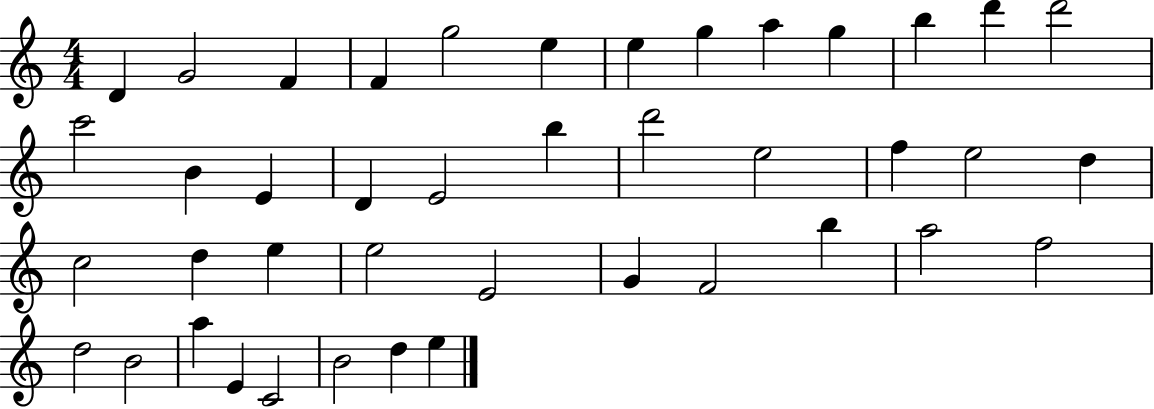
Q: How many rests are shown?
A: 0